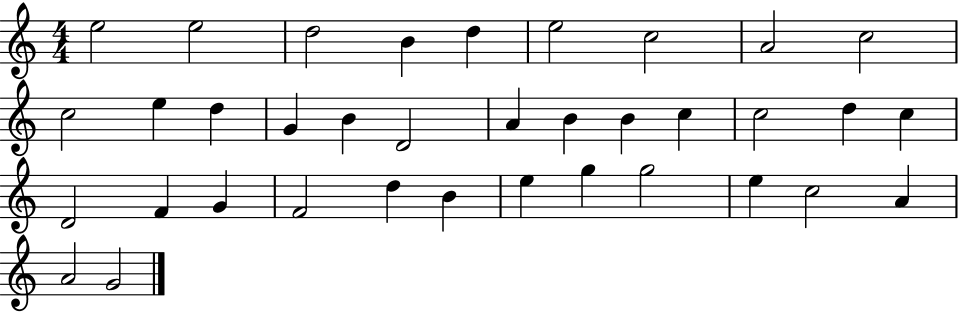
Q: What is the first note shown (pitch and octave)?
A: E5